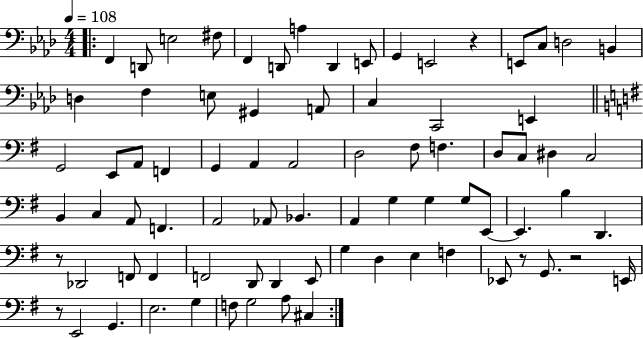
X:1
T:
M:4/4
L:1/8
Q:1/4=108
K:Ab clef=bass
|: F,,2 =D,, =E,4 ^F, | F,,2 =D,, =A,2 =D,,2 =E,, | G,,2 =E,,4 z2 | =E,, C, =D,4 =B,,2 |
=D,2 F,2 =E, ^G,,2 =A,, | C,2 C,,4 =E,,2 ||
K:Em clef=bass
G,,4 E,, A,, =F,,2 | G,,2 A,,2 A,,4 | D,4 F, =F,3 | D, C, ^D,2 C,4 |
B,,2 C,2 A,, =F,,3 | A,,4 _A,, _B,,3 | A,,2 G,2 G,2 G, E,,- | E,,3 B,2 D,,3 |
z _D,,4 =F,, =F,,2 | =F,,4 D,, D,,2 E,, | G,2 D,2 E,2 =F,2 | _E,, z G,,3/2 z4 =E,,/2 |
z E,,4 G,,3 | E,6 G,2 | =F, G,4 A, ^C,2 :|